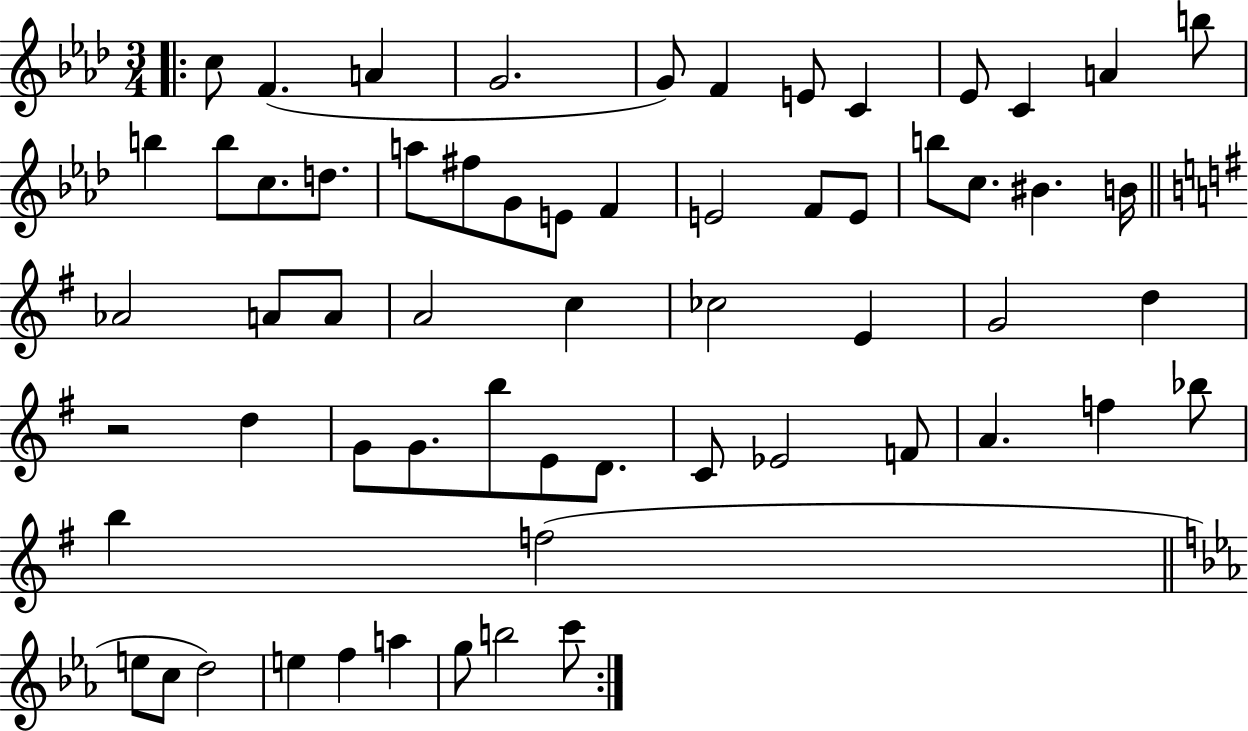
C5/e F4/q. A4/q G4/h. G4/e F4/q E4/e C4/q Eb4/e C4/q A4/q B5/e B5/q B5/e C5/e. D5/e. A5/e F#5/e G4/e E4/e F4/q E4/h F4/e E4/e B5/e C5/e. B#4/q. B4/s Ab4/h A4/e A4/e A4/h C5/q Cb5/h E4/q G4/h D5/q R/h D5/q G4/e G4/e. B5/e E4/e D4/e. C4/e Eb4/h F4/e A4/q. F5/q Bb5/e B5/q F5/h E5/e C5/e D5/h E5/q F5/q A5/q G5/e B5/h C6/e